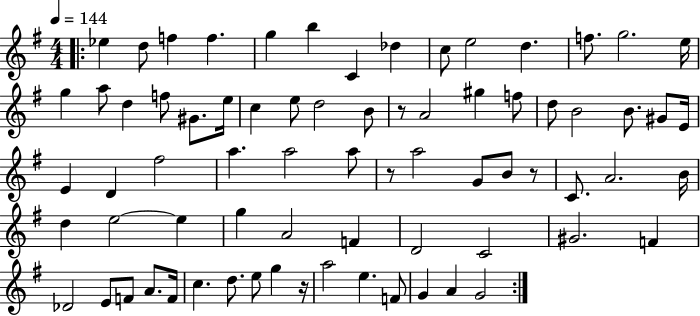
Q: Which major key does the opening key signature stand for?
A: G major